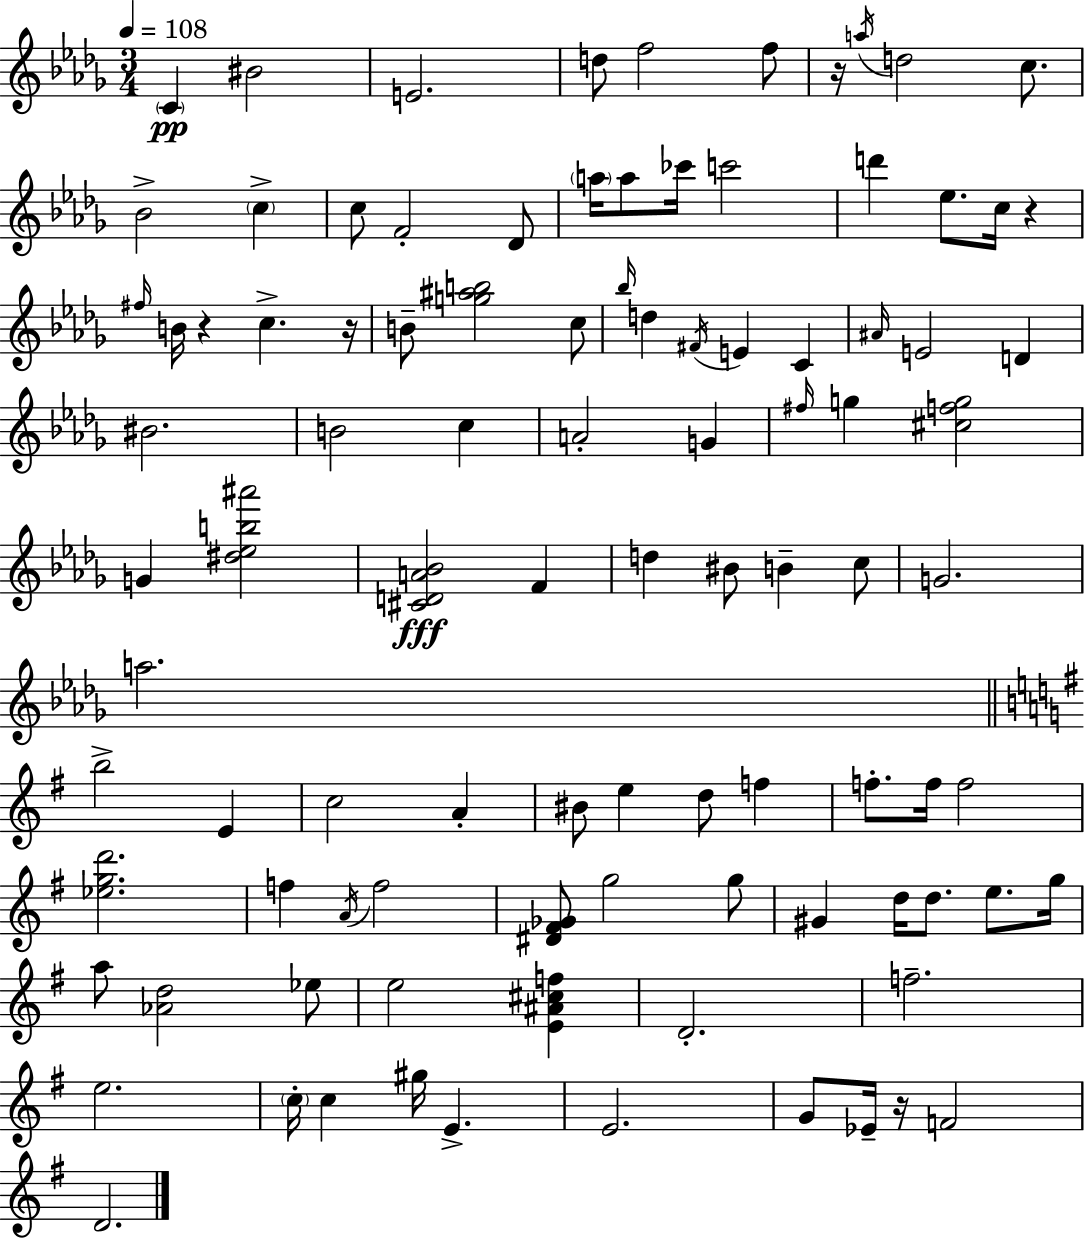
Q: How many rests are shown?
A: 5